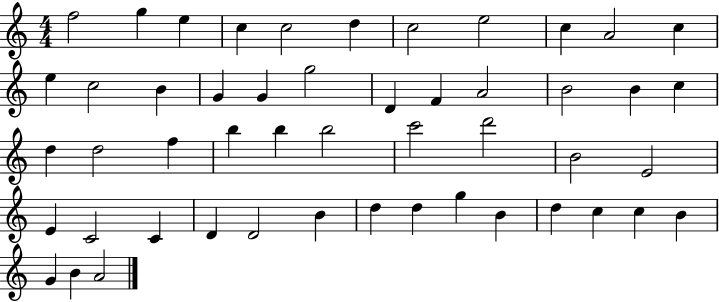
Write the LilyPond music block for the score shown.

{
  \clef treble
  \numericTimeSignature
  \time 4/4
  \key c \major
  f''2 g''4 e''4 | c''4 c''2 d''4 | c''2 e''2 | c''4 a'2 c''4 | \break e''4 c''2 b'4 | g'4 g'4 g''2 | d'4 f'4 a'2 | b'2 b'4 c''4 | \break d''4 d''2 f''4 | b''4 b''4 b''2 | c'''2 d'''2 | b'2 e'2 | \break e'4 c'2 c'4 | d'4 d'2 b'4 | d''4 d''4 g''4 b'4 | d''4 c''4 c''4 b'4 | \break g'4 b'4 a'2 | \bar "|."
}